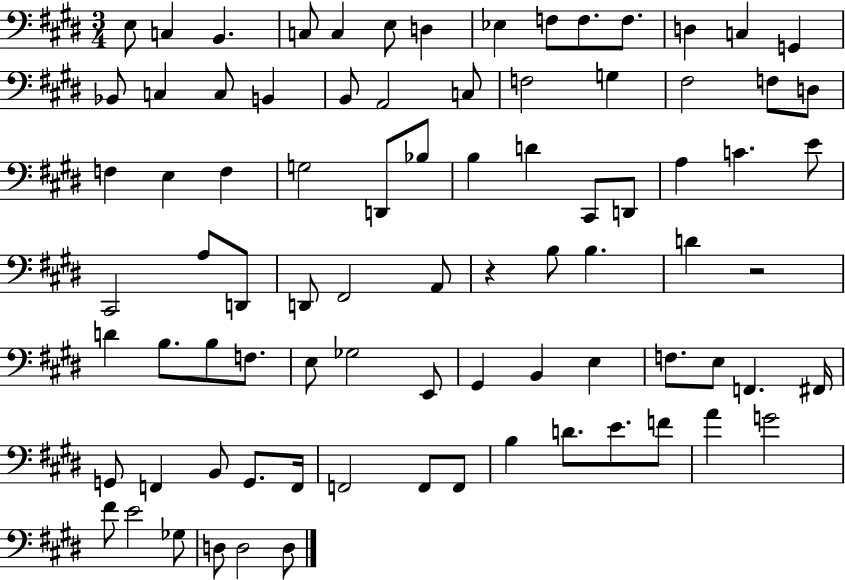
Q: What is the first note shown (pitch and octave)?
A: E3